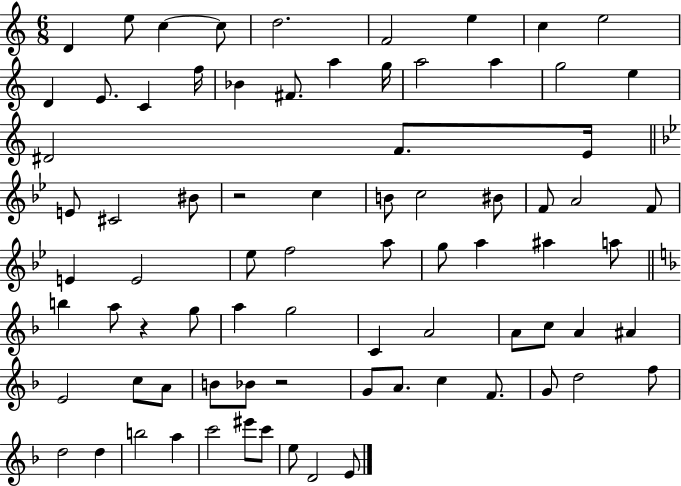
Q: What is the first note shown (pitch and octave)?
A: D4